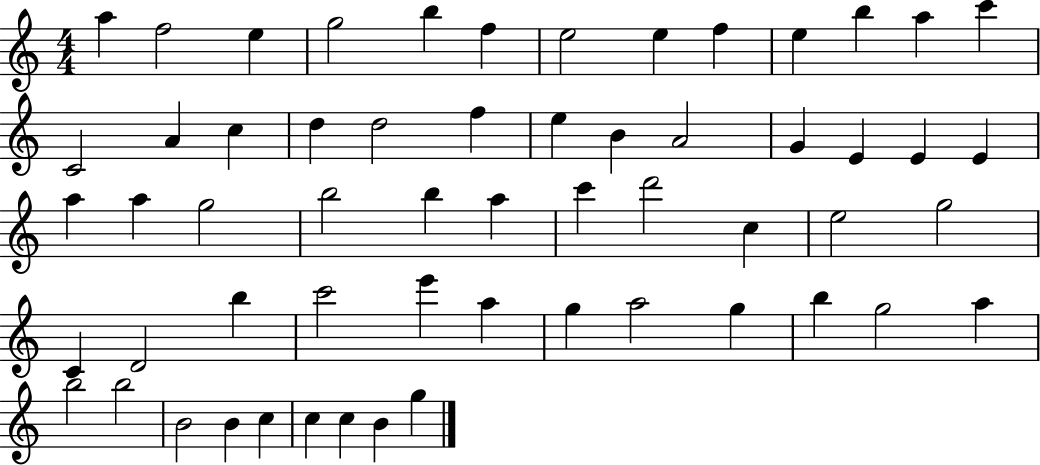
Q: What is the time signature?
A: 4/4